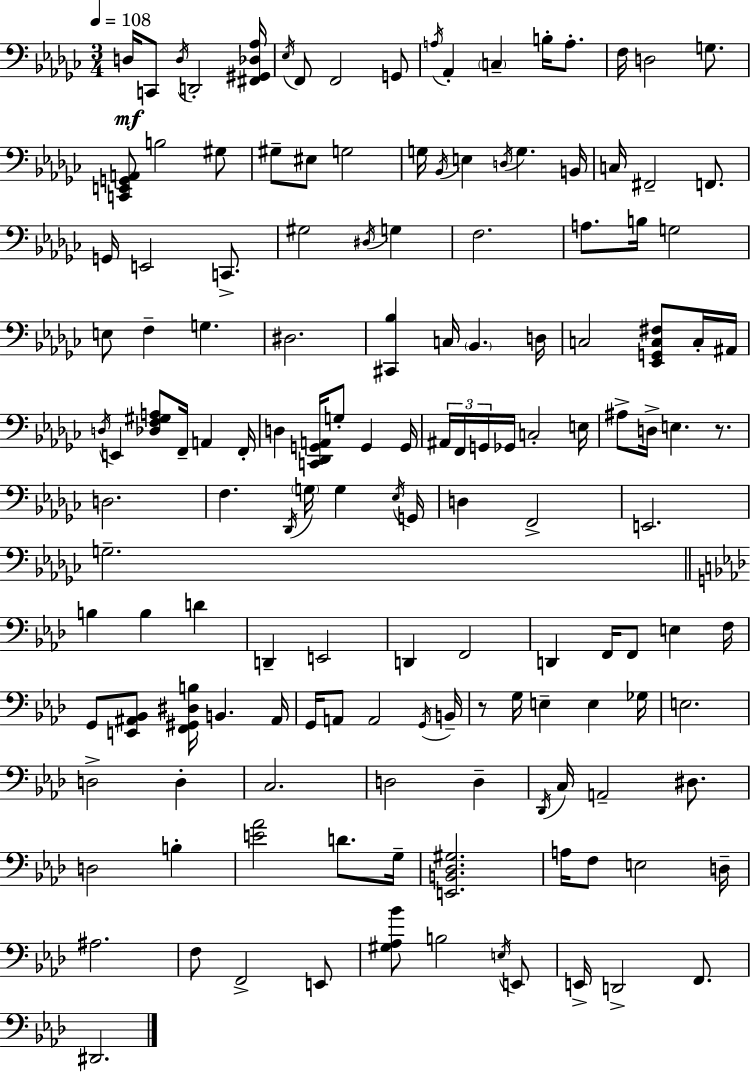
{
  \clef bass
  \numericTimeSignature
  \time 3/4
  \key ees \minor
  \tempo 4 = 108
  d16\mf c,8 \acciaccatura { d16 } d,2-. <fis, gis, des aes>16 | \acciaccatura { ees16 } f,8 f,2 g,8 | \acciaccatura { a16 } aes,4-. \parenthesize c4-- b16-. a8.-. | f16 d2 g8. | \break <c, e, g, a,>8 b2 gis8 | gis8-- eis8 g2 | g16 \acciaccatura { bes,16 } e4 \acciaccatura { d16 } g4. b,16 | c16 fis,2-- f,8. | \break g,16 e,2 c,8.-> | gis2 \acciaccatura { dis16 } g4 | f2. | a8. b16 g2 | \break e8 f4-- g4. | dis2. | <cis, bes>4 c16 \parenthesize bes,4. d16 | c2 <ees, g, c fis>8 c16-. ais,16 | \break \acciaccatura { d16 } e,4 <des f gis a>8 f,16-- a,4 f,16-. | d4 <c, des, g, a,>16 g8-. g,4 g,16 | \tuplet 3/2 { ais,16 f,16 g,16 } ges,16 c2-. e16 | ais8-> d16-> e4. r8. | \break d2. | f4. \acciaccatura { des,16 } \parenthesize g16 g4 \acciaccatura { ees16 } g,16 | d4 f,2-> | e,2. | \break g2.-- | \bar "||" \break \key aes \major b4 b4 d'4 | d,4-- e,2 | d,4 f,2 | d,4 f,16 f,8 e4 f16 | \break g,8 <e, ais, bes,>8 <f, gis, dis b>16 b,4. ais,16 | g,16 a,8 a,2 \acciaccatura { g,16 } b,16-- | r8 g16 e4-- e4 ges16 | e2. | \break d2-> d4-. | c2. | d2 d4-- | \acciaccatura { des,16 } c16 a,2-- dis8. | \break d2 b4-. | <e' aes'>2 d'8. g16-- | <e, b, des gis>2. | a16 f8 e2 d16-- | \break ais2. | f8 f,2-> e,8 | <gis aes bes'>8 b2 \acciaccatura { e16 } e,8 | e,16-> d,2-> f,8. | \break dis,2. | \bar "|."
}